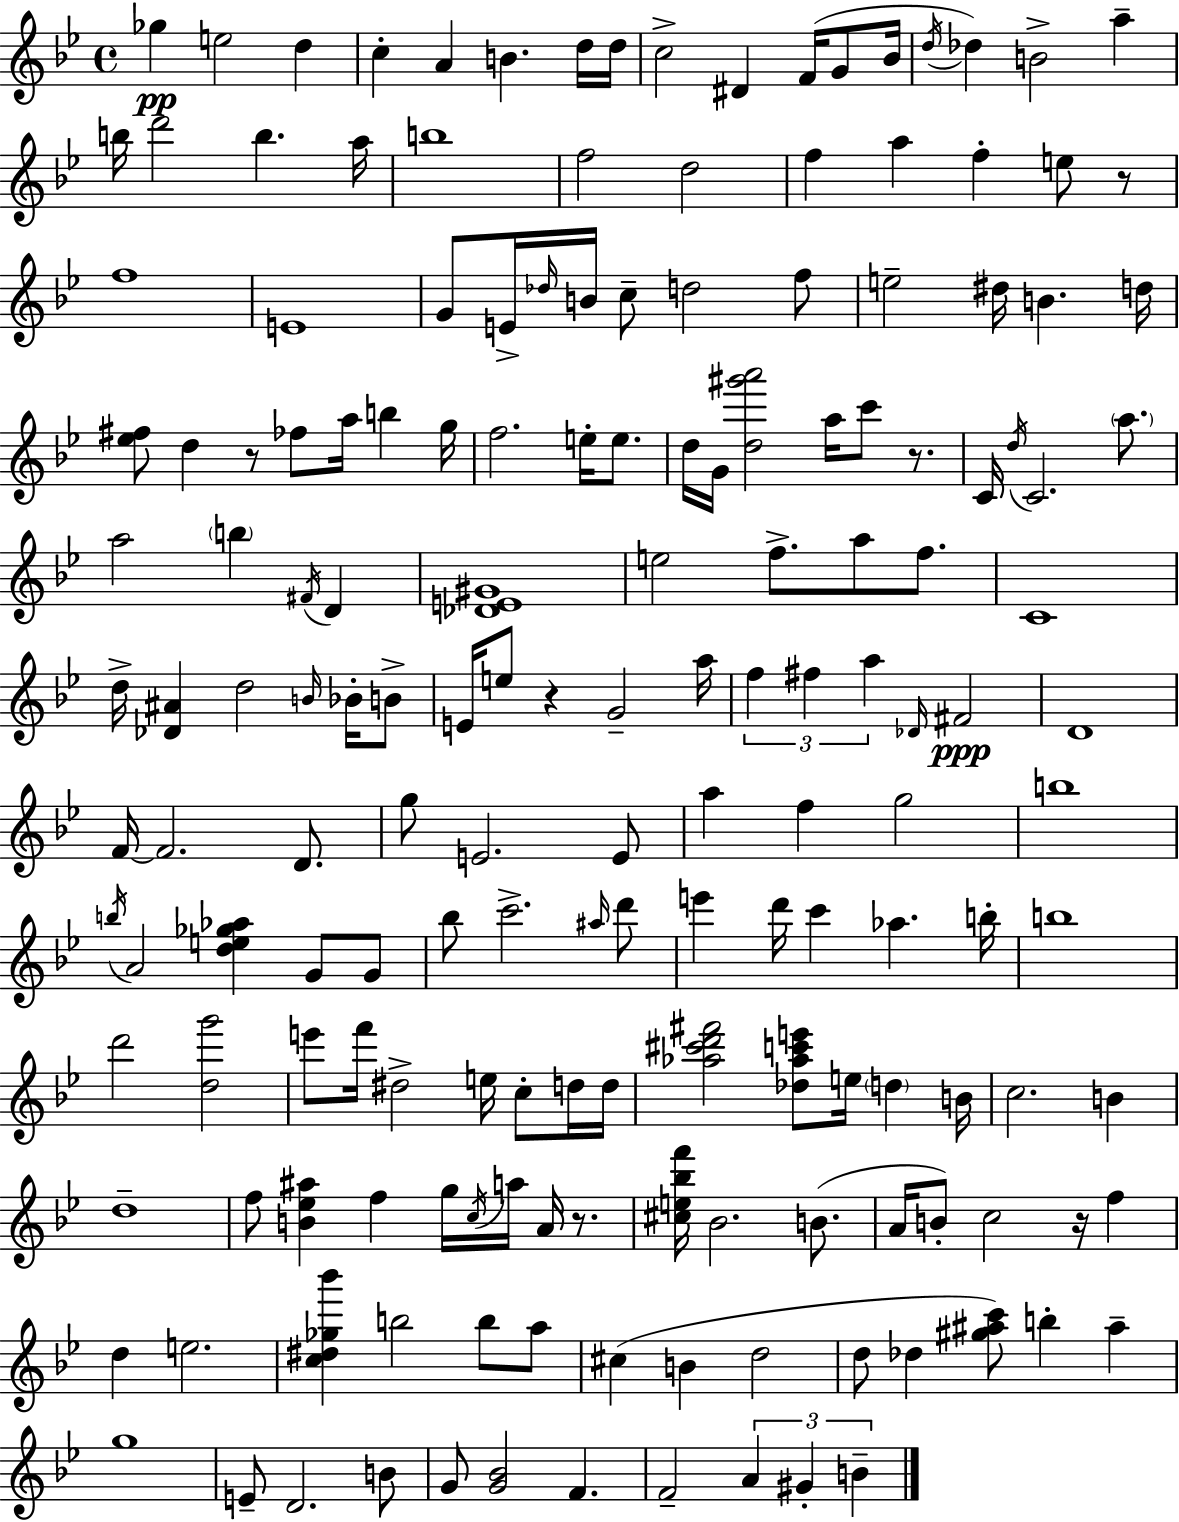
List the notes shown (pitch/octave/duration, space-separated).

Gb5/q E5/h D5/q C5/q A4/q B4/q. D5/s D5/s C5/h D#4/q F4/s G4/e Bb4/s {D5/s} Db5/q B4/h A5/q B5/s D6/h B5/q. A5/s B5/w F5/h D5/h F5/q A5/q F5/q E5/e R/e F5/w E4/w G4/e E4/s {Db5/s} B4/s C5/e D5/h F5/e E5/h D#5/s B4/q. D5/s [Eb5,F#5]/e D5/q R/e Fb5/e A5/s B5/q G5/s F5/h. E5/s E5/e. D5/s G4/s [D5,G#6,A6]/h A5/s C6/e R/e. C4/s {D5/s} C4/h. A5/e. A5/h B5/q {F#4/s} D4/q [Db4,E4,G#4]/w E5/h F5/e. A5/e F5/e. C4/w D5/s [Db4,A#4]/q D5/h {B4/s} Bb4/s B4/e E4/s E5/e R/q G4/h A5/s 3(F5/q F#5/q A5/q) {Db4/s} F#4/h D4/w F4/s F4/h. D4/e. G5/e E4/h. E4/e A5/q F5/q G5/h B5/w {B5/s} A4/h [D5,E5,Gb5,Ab5]/q G4/e G4/e Bb5/e C6/h. {A#5/s} D6/e E6/q D6/s C6/q Ab5/q. B5/s B5/w D6/h [D5,G6]/h E6/e F6/s D#5/h E5/s C5/e D5/s D5/s [Ab5,C#6,D6,F#6]/h [Db5,Ab5,C6,E6]/e E5/s D5/q B4/s C5/h. B4/q D5/w F5/e [B4,Eb5,A#5]/q F5/q G5/s {C5/s} A5/s A4/s R/e. [C#5,E5,Bb5,F6]/s Bb4/h. B4/e. A4/s B4/e C5/h R/s F5/q D5/q E5/h. [C5,D#5,Gb5,Bb6]/q B5/h B5/e A5/e C#5/q B4/q D5/h D5/e Db5/q [G#5,A#5,C6]/e B5/q A#5/q G5/w E4/e D4/h. B4/e G4/e [G4,Bb4]/h F4/q. F4/h 3(A4/q G#4/q B4/q)